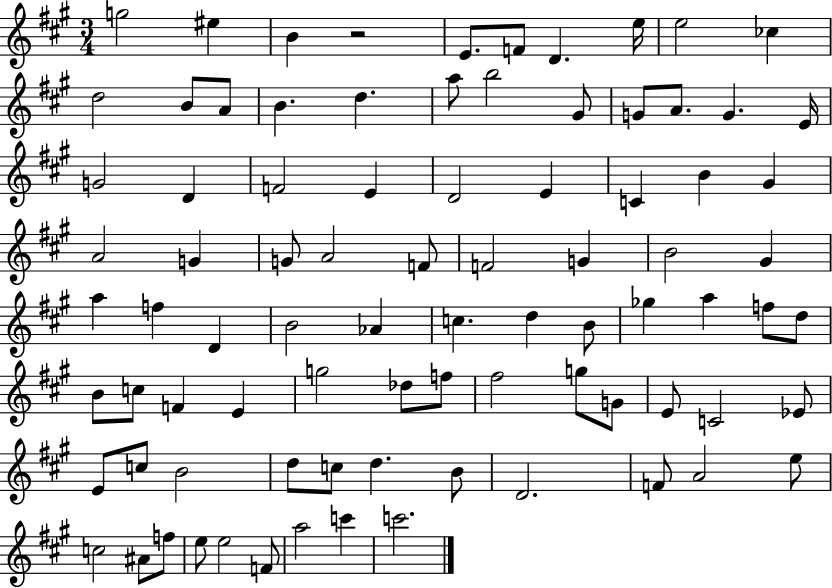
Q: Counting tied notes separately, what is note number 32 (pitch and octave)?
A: G4